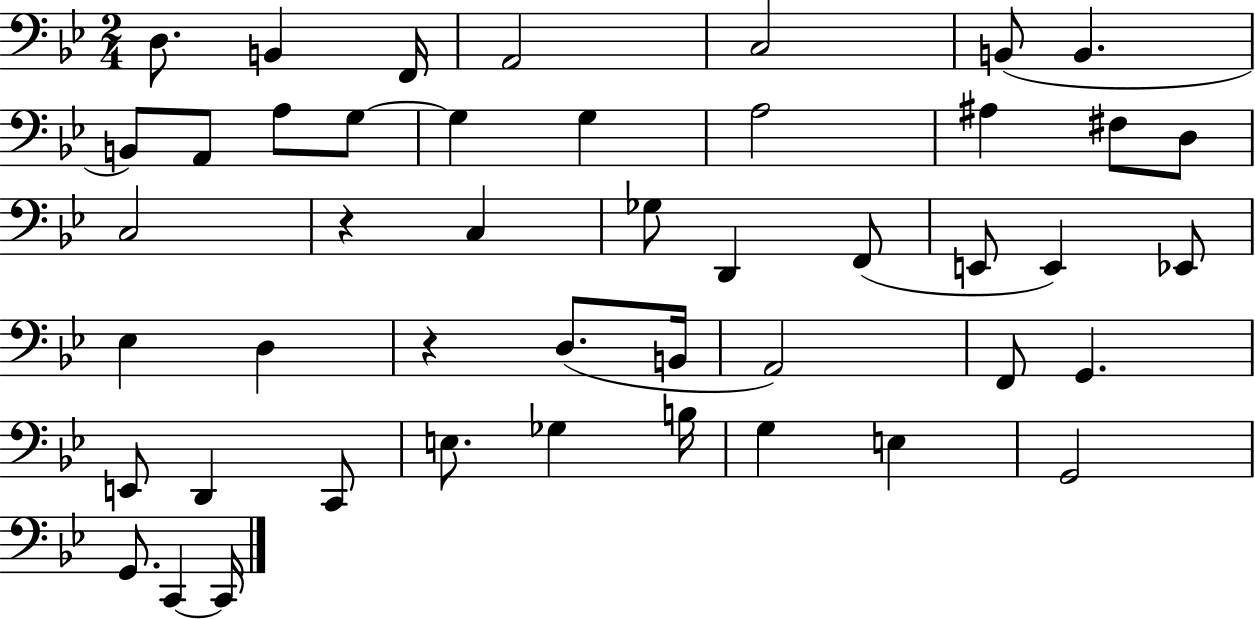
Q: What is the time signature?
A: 2/4